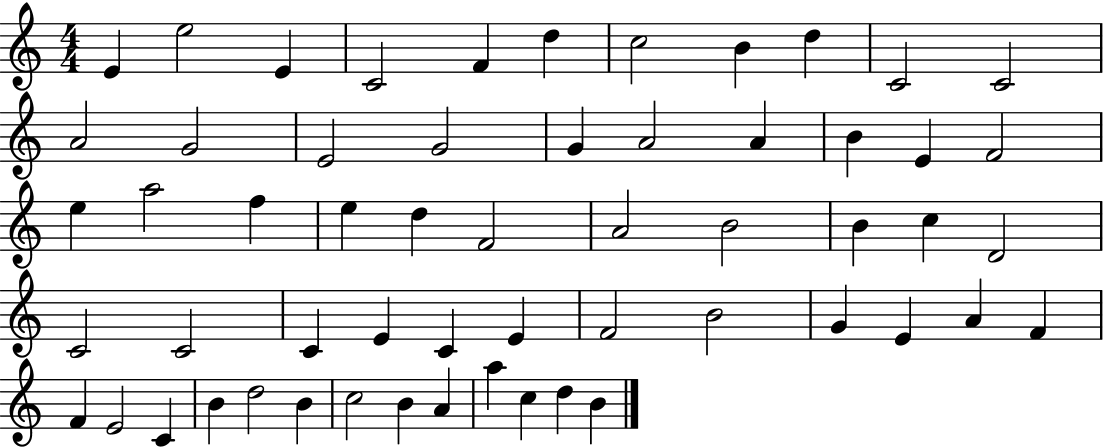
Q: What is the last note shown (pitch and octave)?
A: B4